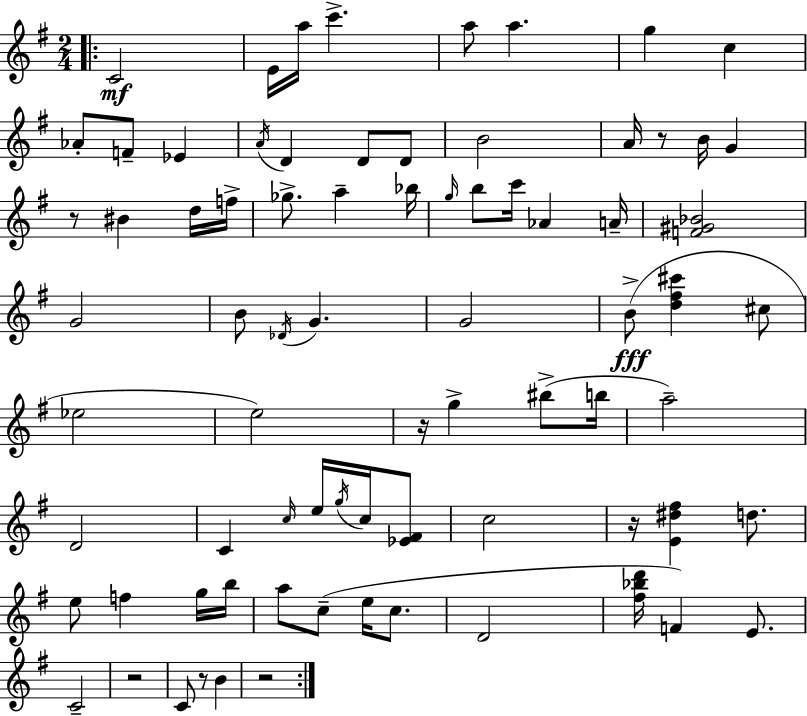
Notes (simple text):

C4/h E4/s A5/s C6/q. A5/e A5/q. G5/q C5/q Ab4/e F4/e Eb4/q {A4/s} D4/q D4/e D4/e B4/h A4/s R/e B4/s G4/q R/e B#4/q D5/s F5/s Gb5/e. A5/q Bb5/s {G5/s} B5/e C6/s Ab4/q A4/s [F4,G#4,Bb4]/h G4/h B4/e {Db4/s} G4/q. G4/h B4/e [D5,F#5,C#6]/q C#5/e Eb5/h E5/h R/s G5/q B#5/e B5/s A5/h D4/h C4/q {C5/s} E5/s {G5/s} C5/s [Eb4,F#4]/e C5/h R/s [E4,D#5,F#5]/q D5/e. E5/e F5/q G5/s B5/s A5/e C5/e E5/s C5/e. D4/h [F#5,Bb5,D6]/s F4/q E4/e. C4/h R/h C4/e R/e B4/q R/h